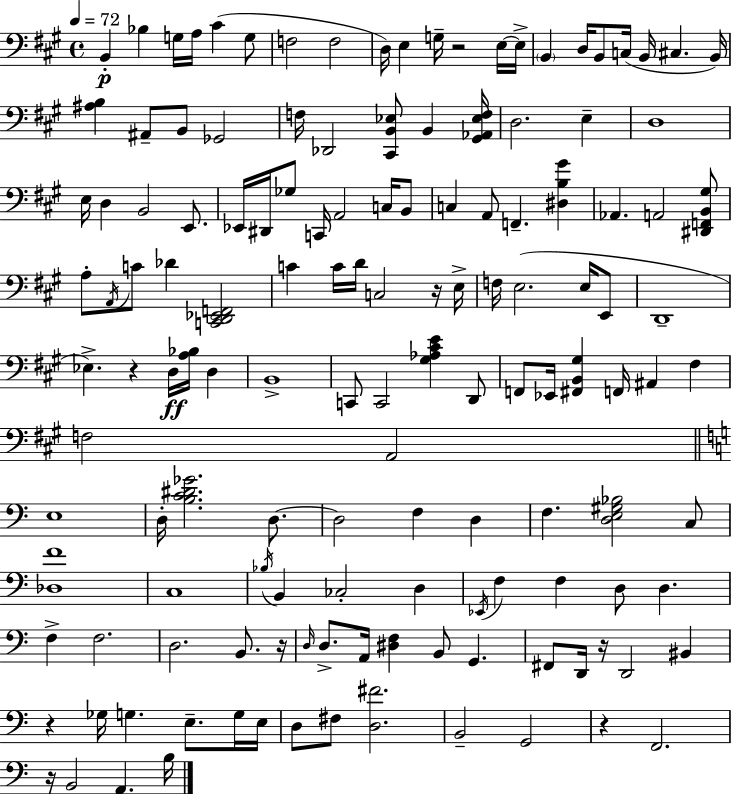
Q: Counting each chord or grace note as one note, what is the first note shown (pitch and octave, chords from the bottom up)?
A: B2